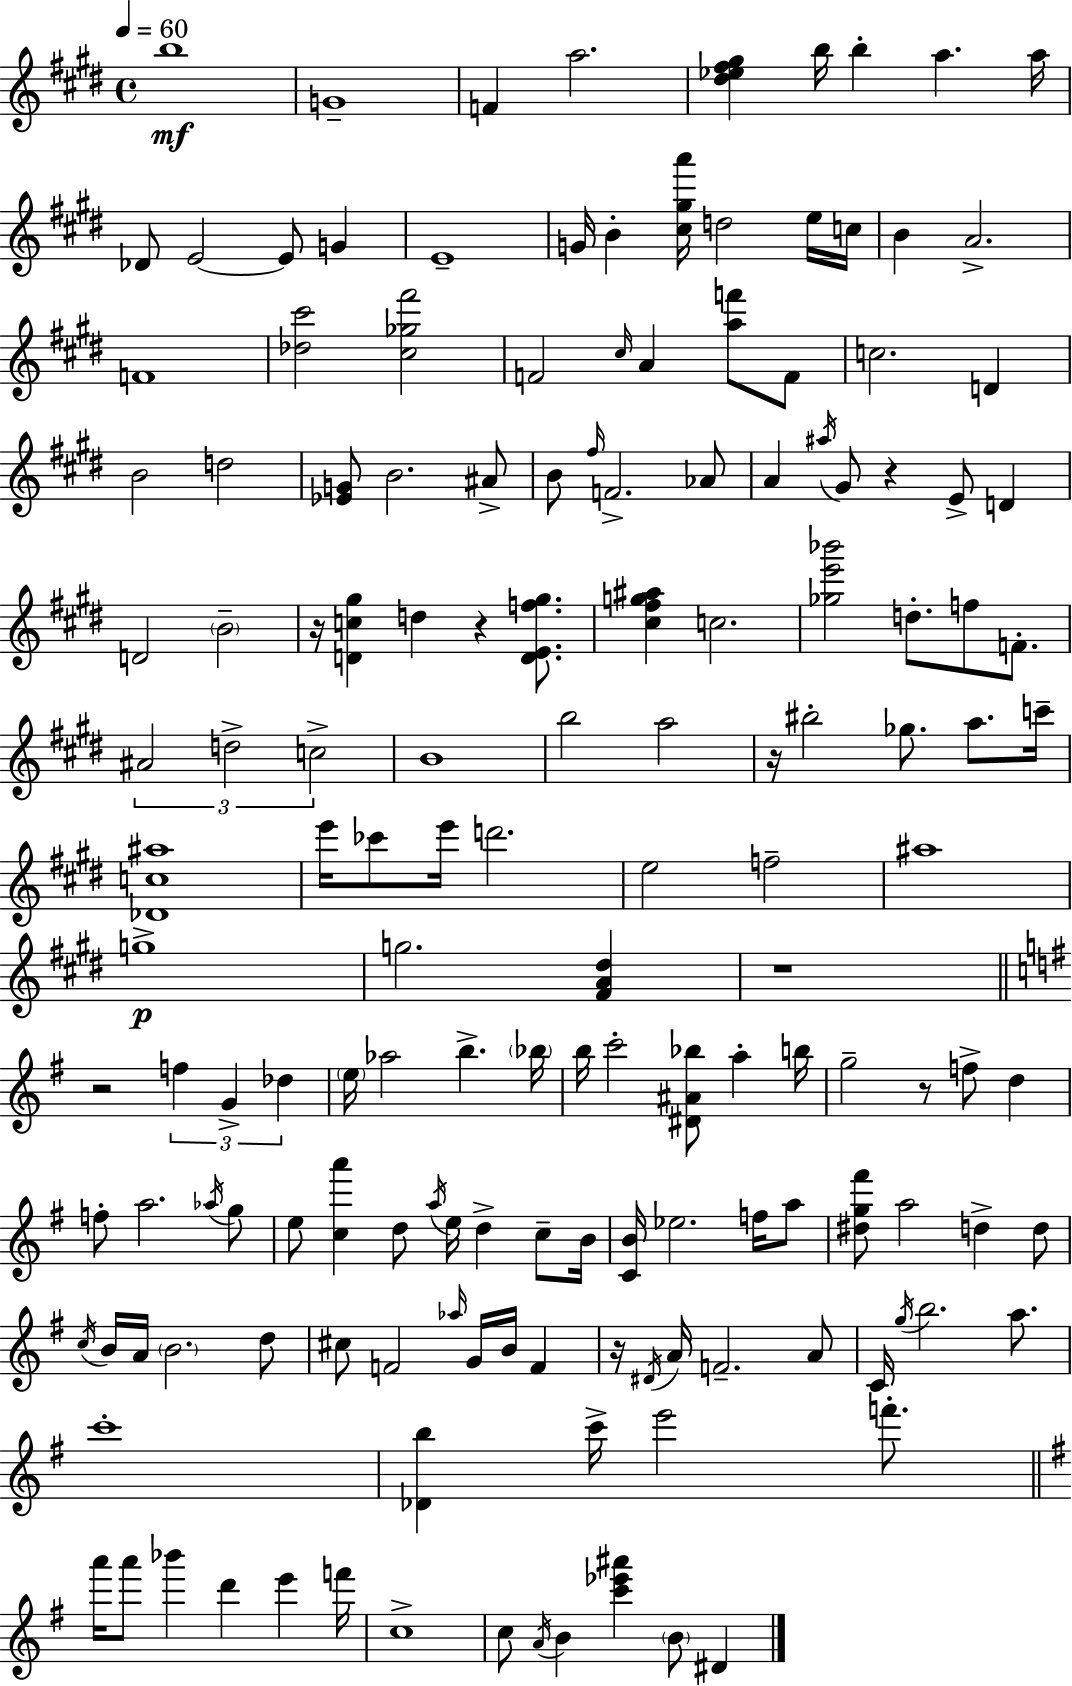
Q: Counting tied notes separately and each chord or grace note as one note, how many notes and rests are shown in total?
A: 158